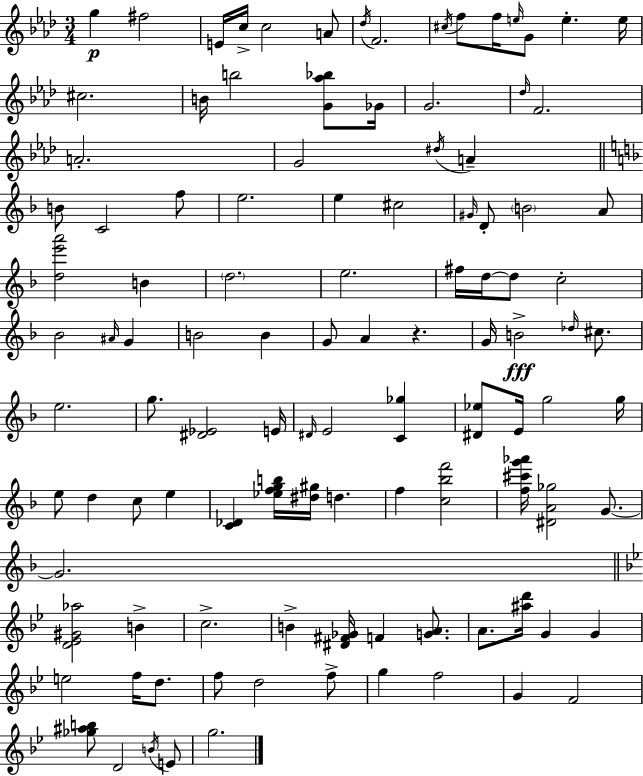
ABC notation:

X:1
T:
M:3/4
L:1/8
K:Fm
!p!g2 ^f4 | =E/2 !accent!c/2 c4 =A | {/d/2} F6 | {/^c/2} f f/2 {=e/2} G .=e3 =e/2 |
^c6 | =B/2 =b4 [Ga_b] _G/2 | G6 | {d/2} F6 |
.=A6 | G4 {/^d/2} !tenuto!=A2 ||
K:F
=B C4 f | e6 | e2 ^c4 | {^G/2} .D =B4 A |
[de'a']4 =B2 | d6 | e6 | ^f/2 d/2- d .c4 |
B4 {^A/2} G2 | =B4 =B2 | G A2 z3 | G/2 !fff!!accent!=B4 {_d/2} ^c3/2 |
e6 | g3/2 [^D_E]4 =E/2 | {^D/2} E4 [C_g]2 | [^D_e] =E/2 g4 g/2 |
e d2 c e2 | [C_D]2 [_efg=b]/2 [^d^g]/2 =d3 | f2 [cbf']4 | [f^c'g'_a']/2 [^D=A_g]4 =G3/2- |
G6 ||
K:Gm
[DE^G_a]4 !accent!=B2 | !accent!c6 | !accent!=B2 [^D^F_G]/2 =F2 [=GA]3/2 | A3/2 [^ad']/2 G2 G2 |
=e4 f/2 d3/2 | f d4 !accent!f | g2 f4 | G2 F4 |
[_g^a=b] D4 {/=B/2} =E | g6 |]